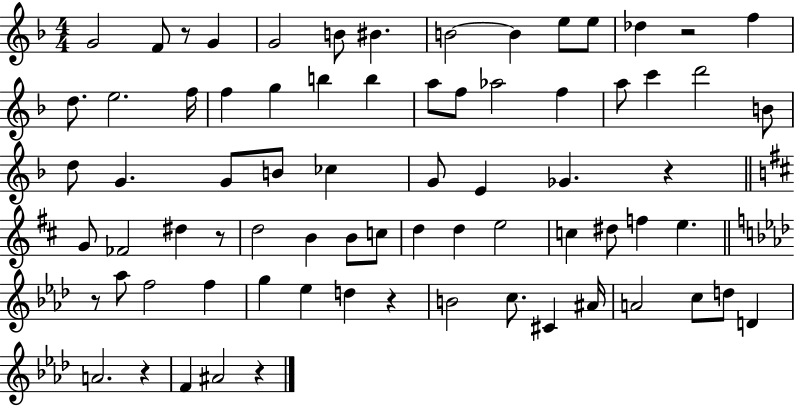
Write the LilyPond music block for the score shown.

{
  \clef treble
  \numericTimeSignature
  \time 4/4
  \key f \major
  g'2 f'8 r8 g'4 | g'2 b'8 bis'4. | b'2~ b'4 e''8 e''8 | des''4 r2 f''4 | \break d''8. e''2. f''16 | f''4 g''4 b''4 b''4 | a''8 f''8 aes''2 f''4 | a''8 c'''4 d'''2 b'8 | \break d''8 g'4. g'8 b'8 ces''4 | g'8 e'4 ges'4. r4 | \bar "||" \break \key d \major g'8 fes'2 dis''4 r8 | d''2 b'4 b'8 c''8 | d''4 d''4 e''2 | c''4 dis''8 f''4 e''4. | \break \bar "||" \break \key aes \major r8 aes''8 f''2 f''4 | g''4 ees''4 d''4 r4 | b'2 c''8. cis'4 ais'16 | a'2 c''8 d''8 d'4 | \break a'2. r4 | f'4 ais'2 r4 | \bar "|."
}